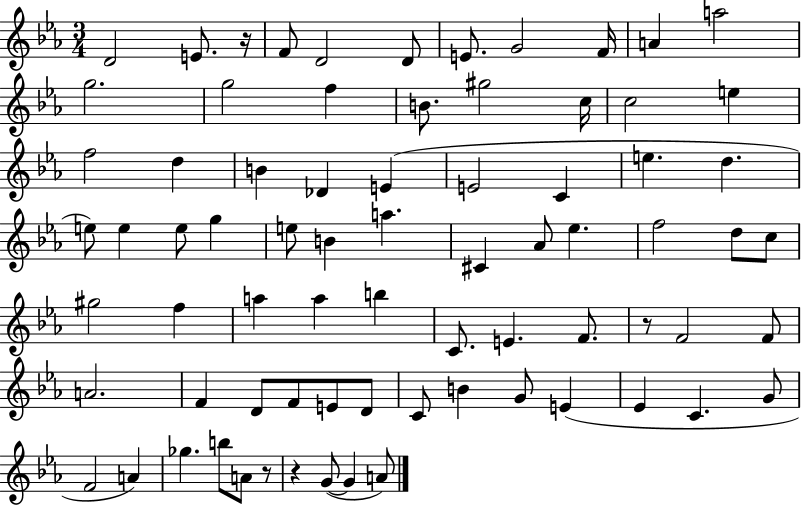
{
  \clef treble
  \numericTimeSignature
  \time 3/4
  \key ees \major
  d'2 e'8. r16 | f'8 d'2 d'8 | e'8. g'2 f'16 | a'4 a''2 | \break g''2. | g''2 f''4 | b'8. gis''2 c''16 | c''2 e''4 | \break f''2 d''4 | b'4 des'4 e'4( | e'2 c'4 | e''4. d''4. | \break e''8) e''4 e''8 g''4 | e''8 b'4 a''4. | cis'4 aes'8 ees''4. | f''2 d''8 c''8 | \break gis''2 f''4 | a''4 a''4 b''4 | c'8. e'4. f'8. | r8 f'2 f'8 | \break a'2. | f'4 d'8 f'8 e'8 d'8 | c'8 b'4 g'8 e'4( | ees'4 c'4. g'8 | \break f'2 a'4) | ges''4. b''8 a'8 r8 | r4 g'8~( g'4 a'8) | \bar "|."
}